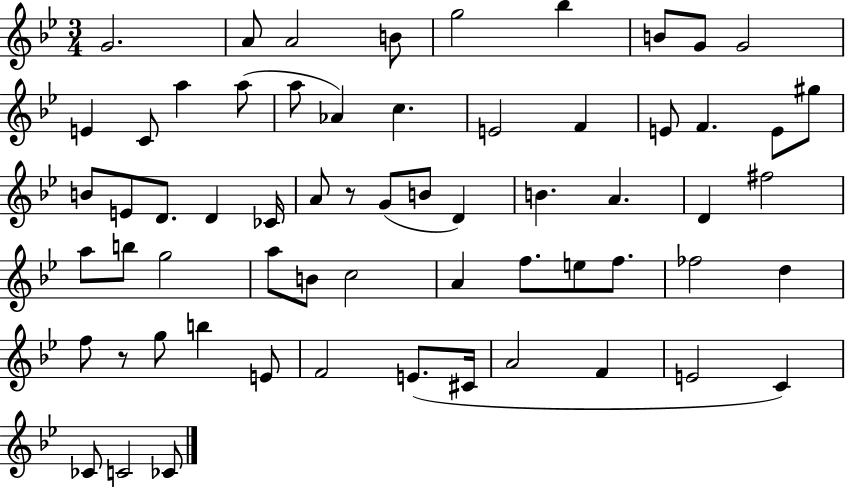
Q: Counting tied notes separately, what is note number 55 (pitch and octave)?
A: A4